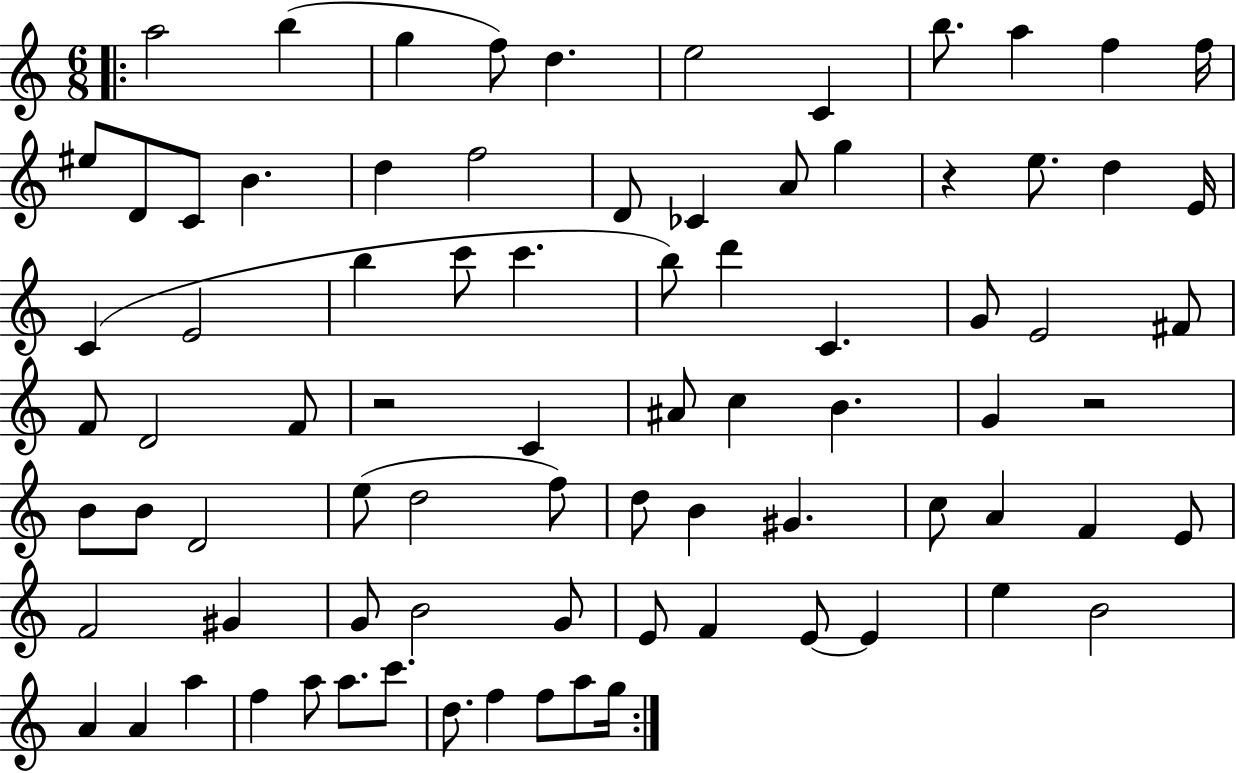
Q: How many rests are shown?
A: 3